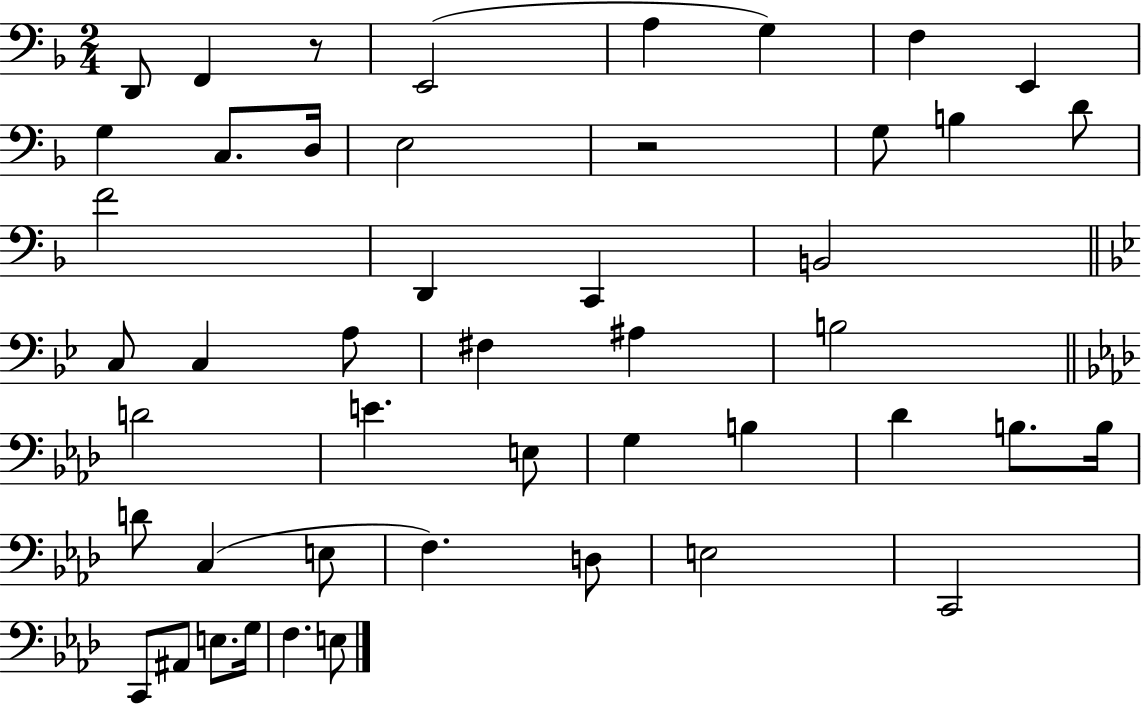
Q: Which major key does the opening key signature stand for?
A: F major